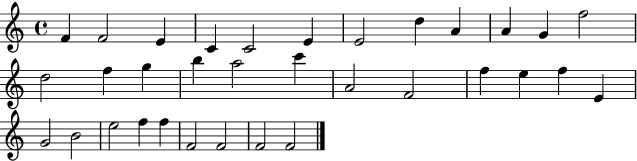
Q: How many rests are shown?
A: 0